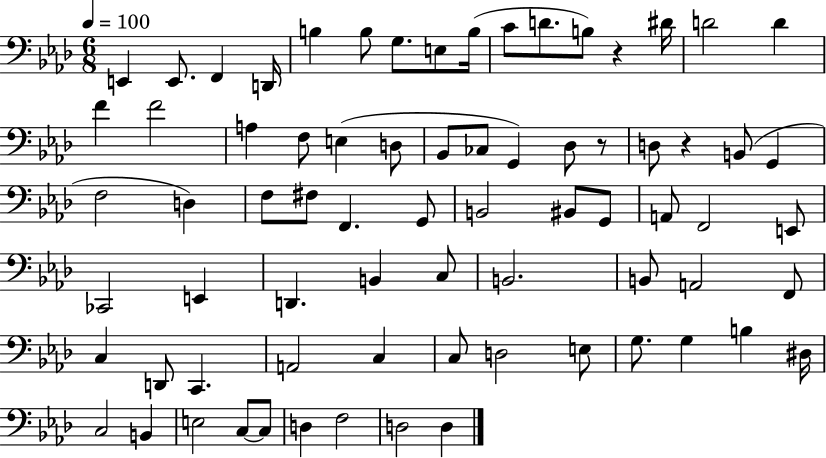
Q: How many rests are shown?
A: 3